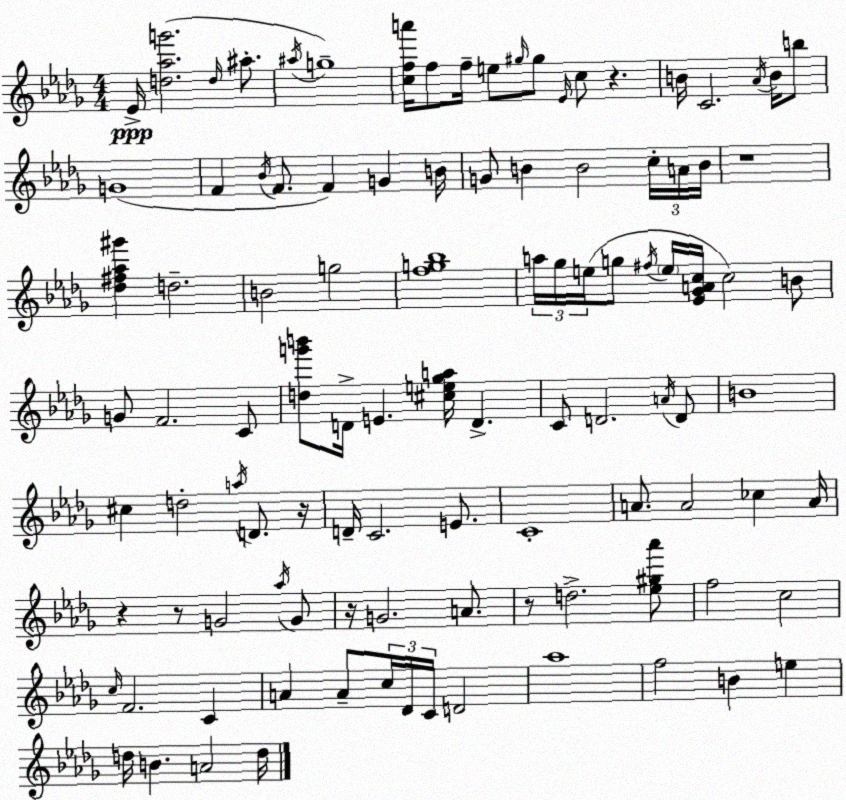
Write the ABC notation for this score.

X:1
T:
M:4/4
L:1/8
K:Bbm
!ppp!!accent!E/2 ([=da=g']6 {=d/2} .^a3/2 | {/^a/2} !tenuto!=g8) | [cf=a']/2 f !tenuto!f/2 =e {^g/2} ^g {_E/2} c z3 | =B/2 C6 {/A/2} =B/2 =b |
(=G8 | F2 {/B/2} F3/2 F2) =G2 =B/2 | =G =B2 =B4 (3.c/2 =A/2 =B/2 | z8 |
[d^fa^g']2 !tenuto!=d6 | =B4 =g4 | [f=gb]8 | (3=a/2 g/2 (=e/2 =g {/^f/2} =e/2 [_E_G=Ac]/2 c4) =B |
=G F6 C | [=d=g'=b'] !accent!=D/2 =E3 [^c=e_g=a]/2 !accent!=D3 | C =D6 {/=A/2} =D | =B8 |
^c2 .=d4 {/=a/2} =D3/2 z/2 | !tenuto!=D/2 C6 =E3/2 | .C8 | =A3/2 =A4 _c2 =A/2 |
z2 z =G4 {/a/2} =G | z/2 =G6 =A3/2 | z !accent!=d6 [e^ga'] | f4 c4 |
{c/2} F6 C2 | =A2 !tenuto!=A (3c/2 D/2 C/2 =D4 | a8 | f4 =B2 =e2 |
=d/2 =B3 =A4 =d/2 |]